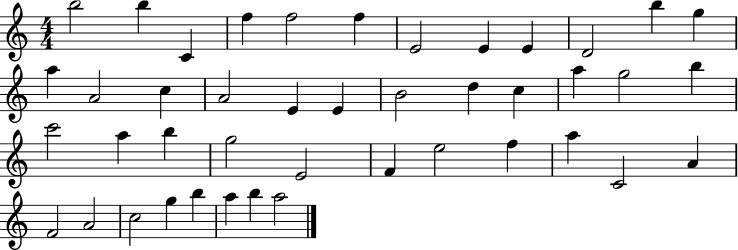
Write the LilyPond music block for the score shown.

{
  \clef treble
  \numericTimeSignature
  \time 4/4
  \key c \major
  b''2 b''4 c'4 | f''4 f''2 f''4 | e'2 e'4 e'4 | d'2 b''4 g''4 | \break a''4 a'2 c''4 | a'2 e'4 e'4 | b'2 d''4 c''4 | a''4 g''2 b''4 | \break c'''2 a''4 b''4 | g''2 e'2 | f'4 e''2 f''4 | a''4 c'2 a'4 | \break f'2 a'2 | c''2 g''4 b''4 | a''4 b''4 a''2 | \bar "|."
}